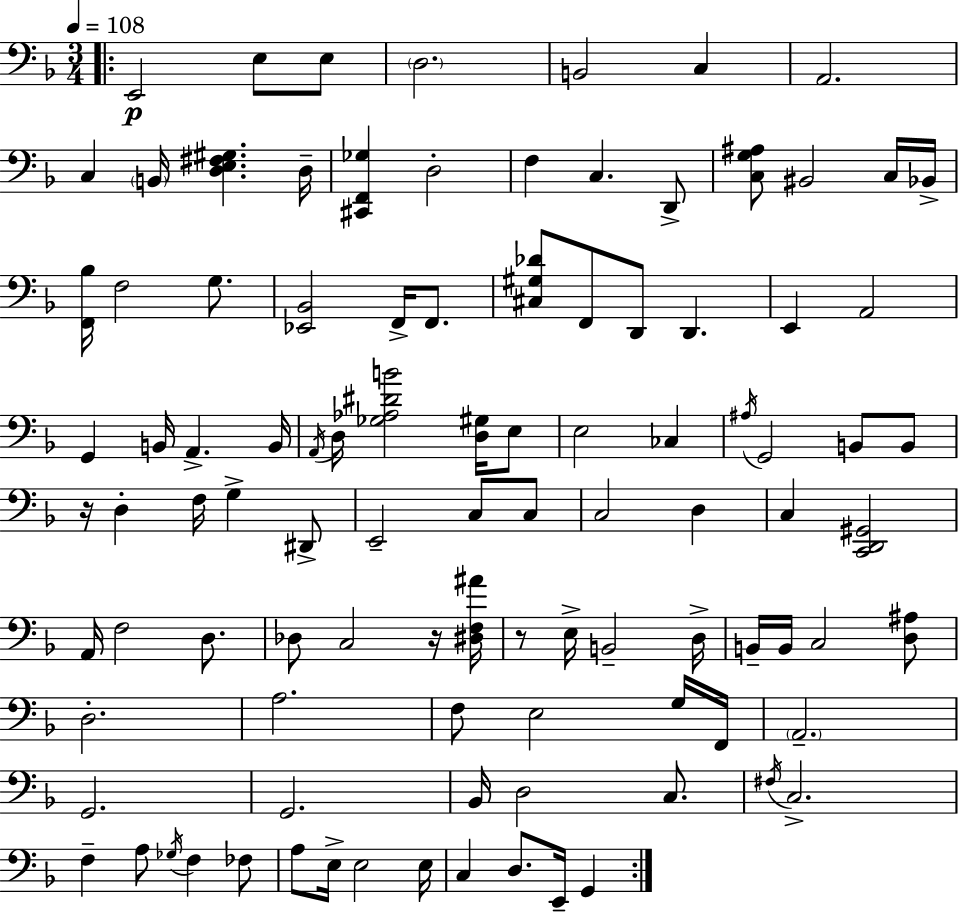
{
  \clef bass
  \numericTimeSignature
  \time 3/4
  \key d \minor
  \tempo 4 = 108
  \repeat volta 2 { \bar ".|:" e,2\p e8 e8 | \parenthesize d2. | b,2 c4 | a,2. | \break c4 \parenthesize b,16 <d e fis gis>4. d16-- | <cis, f, ges>4 d2-. | f4 c4. d,8-> | <c g ais>8 bis,2 c16 bes,16-> | \break <f, bes>16 f2 g8. | <ees, bes,>2 f,16-> f,8. | <cis gis des'>8 f,8 d,8 d,4. | e,4 a,2 | \break g,4 b,16 a,4.-> b,16 | \acciaccatura { a,16 } d16 <ges aes dis' b'>2 <d gis>16 e8 | e2 ces4 | \acciaccatura { ais16 } g,2 b,8 b,8 | \break r16 d4-. f16 g4-> dis,8-> | e,2-- c8 c8 | c2 d4 | c4 <c, d, gis,>2 | \break a,16 f2 d8. | des8 c2 r16 <dis f ais'>16 | r8 e16-> b,2-- d16-> | b,16-- b,16 c2 <d ais>8 | \break d2.-. | a2. | f8 e2 g16 f,16 | \parenthesize a,2.-- | \break g,2. | g,2. | bes,16 d2 c8. | \acciaccatura { fis16 } c2.-> | \break f4-- a8 \acciaccatura { ges16 } f4 fes8 | a8 e16-> e2 e16 | c4 d8. e,16-- g,4 | }
}